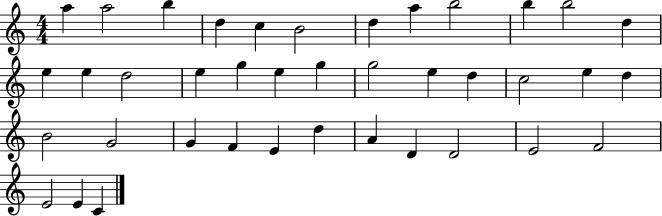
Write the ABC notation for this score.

X:1
T:
M:4/4
L:1/8
K:C
a2 a4 b2 | d2 c2 B4 | d2 a2 b4 | b2 b4 d2 |
e2 e2 d4 | e2 g2 e2 g2 | g4 e2 d2 | c4 e2 d2 |
B4 G4 | G2 F2 E2 d2 | A2 D2 D4 | E4 F4 |
E4 E2 C2 |]